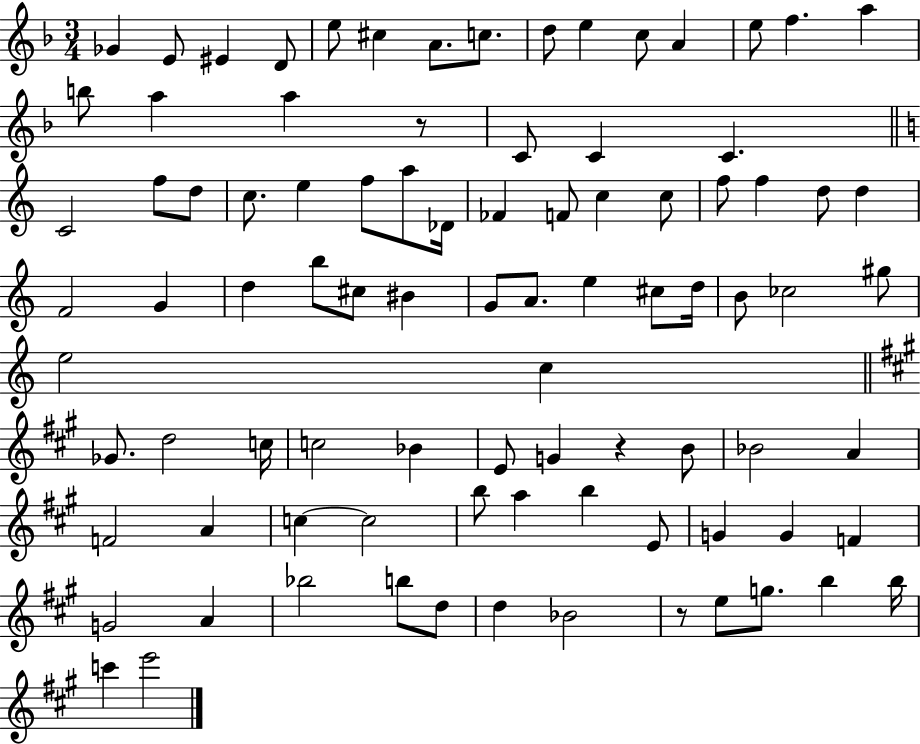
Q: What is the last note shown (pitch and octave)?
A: E6